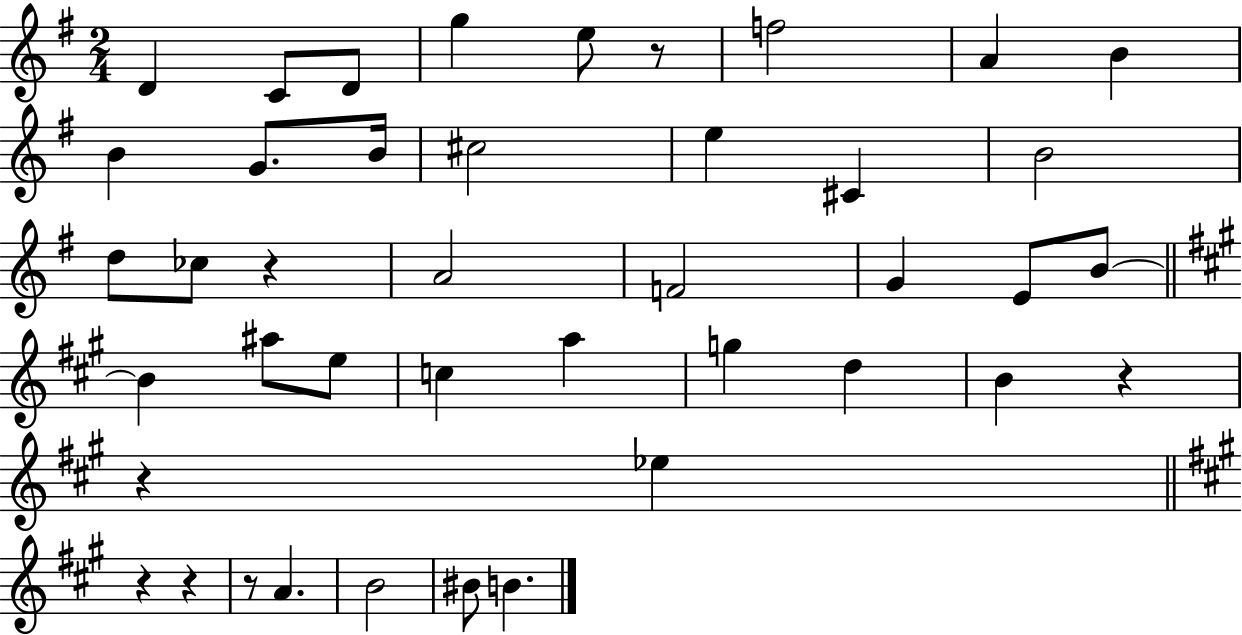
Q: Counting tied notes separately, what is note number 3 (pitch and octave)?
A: D4